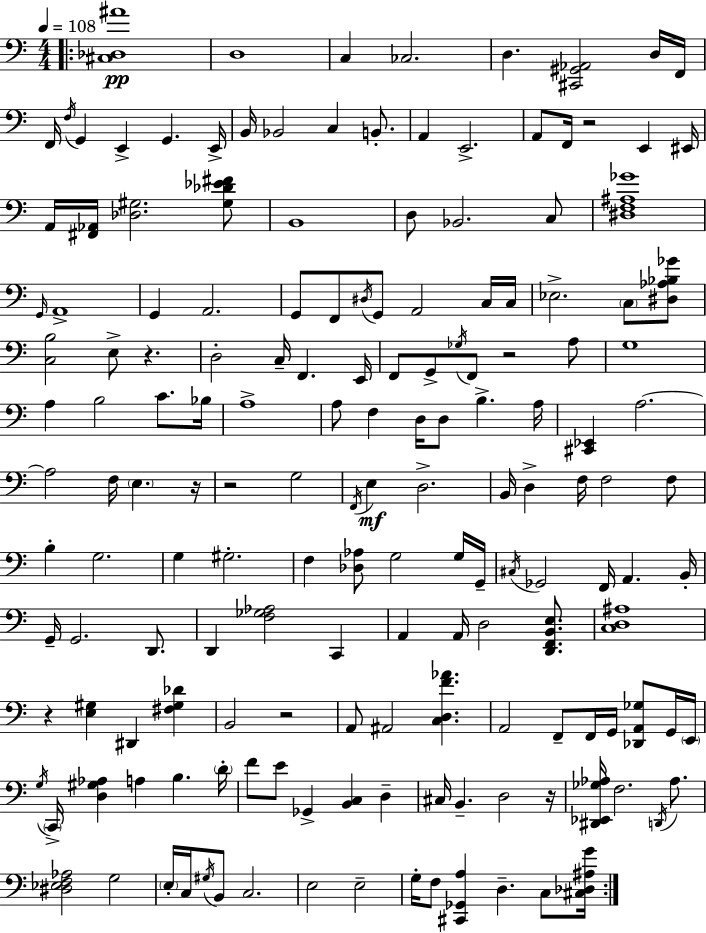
[C#3,Db3,A#4]/w D3/w C3/q Cb3/h. D3/q. [C#2,G#2,Ab2]/h D3/s F2/s F2/s {F3/s} G2/q E2/q G2/q. E2/s B2/s Bb2/h C3/q B2/e. A2/q E2/h. A2/e F2/s R/h E2/q E#2/s A2/s [F#2,Ab2]/s [Db3,G#3]/h. [G#3,Db4,Eb4,F#4]/e B2/w D3/e Bb2/h. C3/e [D#3,F3,A#3,Gb4]/w {G2/s} A2/w G2/q A2/h. G2/e F2/e {D#3/s} G2/e A2/h C3/s C3/s Eb3/h. C3/e [D#3,Ab3,Bb3,Gb4]/e [C3,B3]/h E3/e R/q. D3/h C3/s F2/q. E2/s F2/e G2/e {Gb3/s} F2/e R/h A3/e G3/w A3/q B3/h C4/e. Bb3/s A3/w A3/e F3/q D3/s D3/e B3/q. A3/s [C#2,Eb2]/q A3/h. A3/h F3/s E3/q. R/s R/h G3/h {F2/s} E3/q D3/h. B2/s D3/q F3/s F3/h F3/e B3/q G3/h. G3/q G#3/h. F3/q [Db3,Ab3]/e G3/h G3/s G2/s {C#3/s} Gb2/h F2/s A2/q. B2/s G2/s G2/h. D2/e. D2/q [F3,Gb3,Ab3]/h C2/q A2/q A2/s D3/h [D2,F2,B2,E3]/e. [C3,D3,A#3]/w R/q [E3,G#3]/q D#2/q [F#3,G#3,Db4]/q B2/h R/h A2/e A#2/h [C3,D3,F4,Ab4]/q. A2/h F2/e F2/s G2/s [Db2,A2,Gb3]/e G2/s E2/s {G3/s} C2/s [D3,G#3,Ab3]/q A3/q B3/q. D4/s F4/e E4/e Gb2/q [B2,C3]/q D3/q C#3/s B2/q. D3/h R/s [D#2,Eb2,Gb3,Ab3]/s F3/h. {D2/s} Ab3/e. [D#3,Eb3,F3,Ab3]/h G3/h E3/s C3/s {G#3/s} B2/e C3/h. E3/h E3/h G3/s F3/e [C#2,Gb2,A3]/q D3/q. C3/e [C#3,Db3,A#3,G4]/s